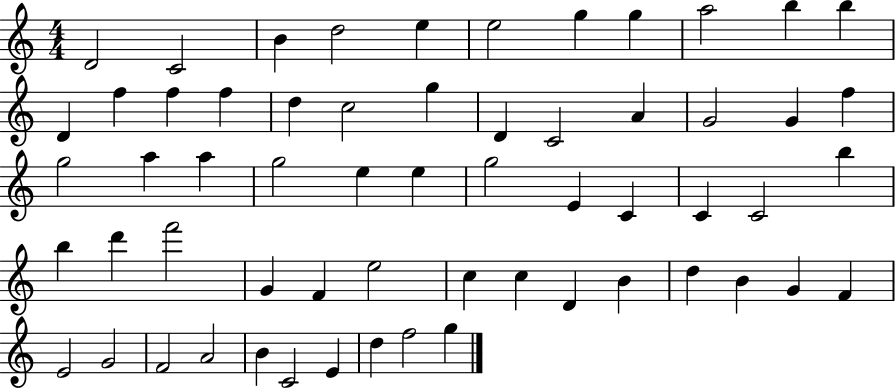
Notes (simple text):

D4/h C4/h B4/q D5/h E5/q E5/h G5/q G5/q A5/h B5/q B5/q D4/q F5/q F5/q F5/q D5/q C5/h G5/q D4/q C4/h A4/q G4/h G4/q F5/q G5/h A5/q A5/q G5/h E5/q E5/q G5/h E4/q C4/q C4/q C4/h B5/q B5/q D6/q F6/h G4/q F4/q E5/h C5/q C5/q D4/q B4/q D5/q B4/q G4/q F4/q E4/h G4/h F4/h A4/h B4/q C4/h E4/q D5/q F5/h G5/q